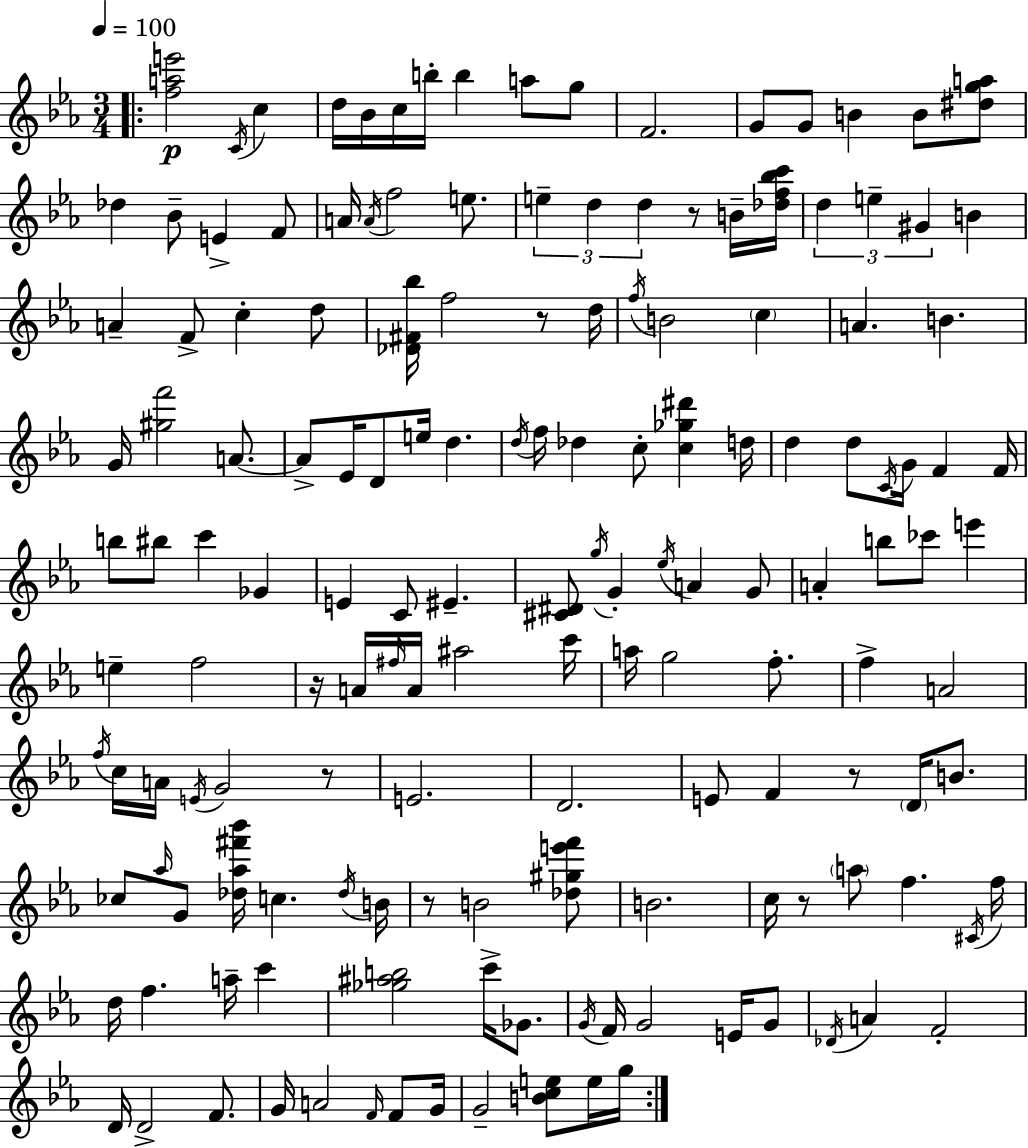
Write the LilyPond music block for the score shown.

{
  \clef treble
  \numericTimeSignature
  \time 3/4
  \key c \minor
  \tempo 4 = 100
  \repeat volta 2 { \bar ".|:" <f'' a'' e'''>2\p \acciaccatura { c'16 } c''4 | d''16 bes'16 c''16 b''16-. b''4 a''8 g''8 | f'2. | g'8 g'8 b'4 b'8 <dis'' g'' a''>8 | \break des''4 bes'8-- e'4-> f'8 | a'16 \acciaccatura { a'16 } f''2 e''8. | \tuplet 3/2 { e''4-- d''4 d''4 } r8 b'16-- <des'' f'' bes'' c'''>16 | \tuplet 3/2 { d''4 e''4-- gis'4 } b'4 | \break a'4-- f'8-> c''4-. d''8 | <des' fis' bes''>16 f''2 r8 d''16 | \acciaccatura { f''16 } b'2 \parenthesize c''4 | a'4. b'4. | \break g'16 <gis'' f'''>2 a'8.~ | a'8-> ees'16 d'8 e''16 d''4. | \acciaccatura { d''16 } f''16 des''4 c''8-. <c'' ges'' dis'''>4 d''16 | d''4 d''8 \acciaccatura { c'16 } g'16 f'4 f'16 | \break b''8 bis''8 c'''4 ges'4 | e'4 c'8 eis'4.-- | <cis' dis'>8 \acciaccatura { g''16 } g'4-. \acciaccatura { ees''16 } a'4 g'8 | a'4-. b''8 ces'''8 e'''4 | \break e''4-- f''2 | r16 a'16 \grace { fis''16 } a'16 ais''2 c'''16 | a''16 g''2 f''8.-. | f''4-> a'2 | \break \acciaccatura { f''16 } c''16 a'16 \acciaccatura { e'16 } g'2 r8 | e'2. | d'2. | e'8 f'4 r8 \parenthesize d'16 b'8. | \break ces''8 \grace { aes''16 } g'8 <des'' aes'' fis''' bes'''>16 c''4. \acciaccatura { des''16 } b'16 | r8 b'2 <des'' gis'' e''' f'''>8 | b'2. | c''16 r8 \parenthesize a''8 f''4. \acciaccatura { cis'16 } f''16 | \break d''16 f''4. a''16-- c'''4 | <ges'' ais'' b''>2 c'''16-> ges'8. | \acciaccatura { g'16 } f'16 g'2 e'16 g'8 | \acciaccatura { des'16 } a'4 f'2-. | \break d'16 d'2-> f'8. | g'16 a'2 \grace { f'16 } f'8 g'16 | g'2-- <b' c'' e''>8 e''16 g''16 | }
}